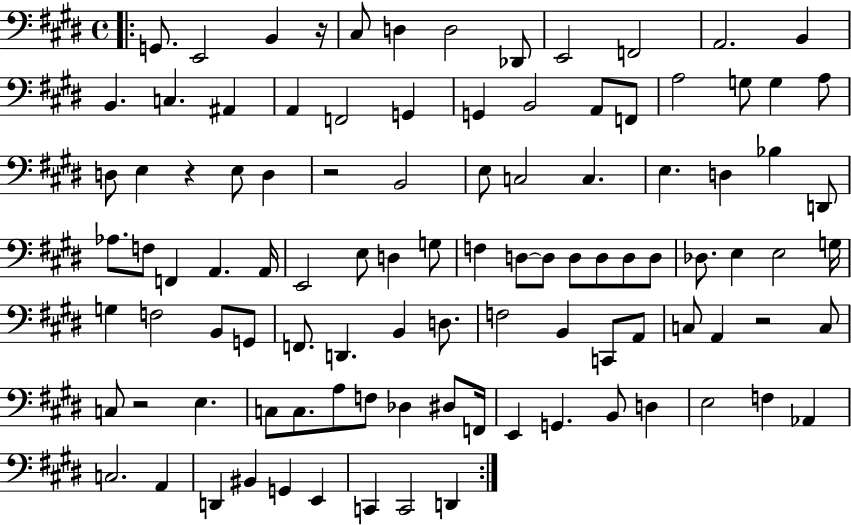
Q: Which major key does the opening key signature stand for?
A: E major